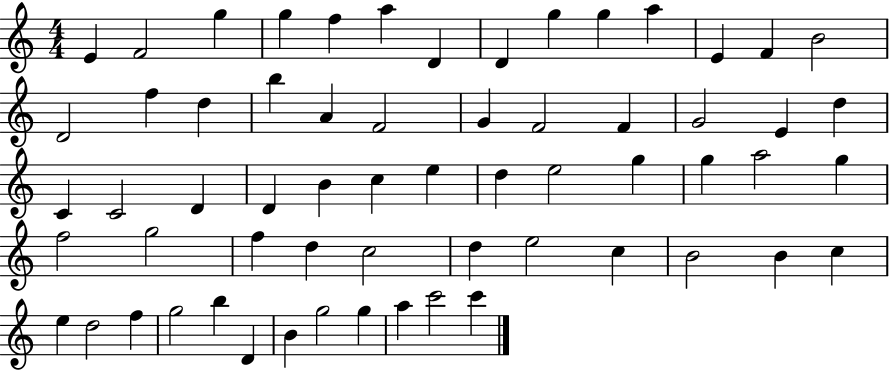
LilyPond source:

{
  \clef treble
  \numericTimeSignature
  \time 4/4
  \key c \major
  e'4 f'2 g''4 | g''4 f''4 a''4 d'4 | d'4 g''4 g''4 a''4 | e'4 f'4 b'2 | \break d'2 f''4 d''4 | b''4 a'4 f'2 | g'4 f'2 f'4 | g'2 e'4 d''4 | \break c'4 c'2 d'4 | d'4 b'4 c''4 e''4 | d''4 e''2 g''4 | g''4 a''2 g''4 | \break f''2 g''2 | f''4 d''4 c''2 | d''4 e''2 c''4 | b'2 b'4 c''4 | \break e''4 d''2 f''4 | g''2 b''4 d'4 | b'4 g''2 g''4 | a''4 c'''2 c'''4 | \break \bar "|."
}